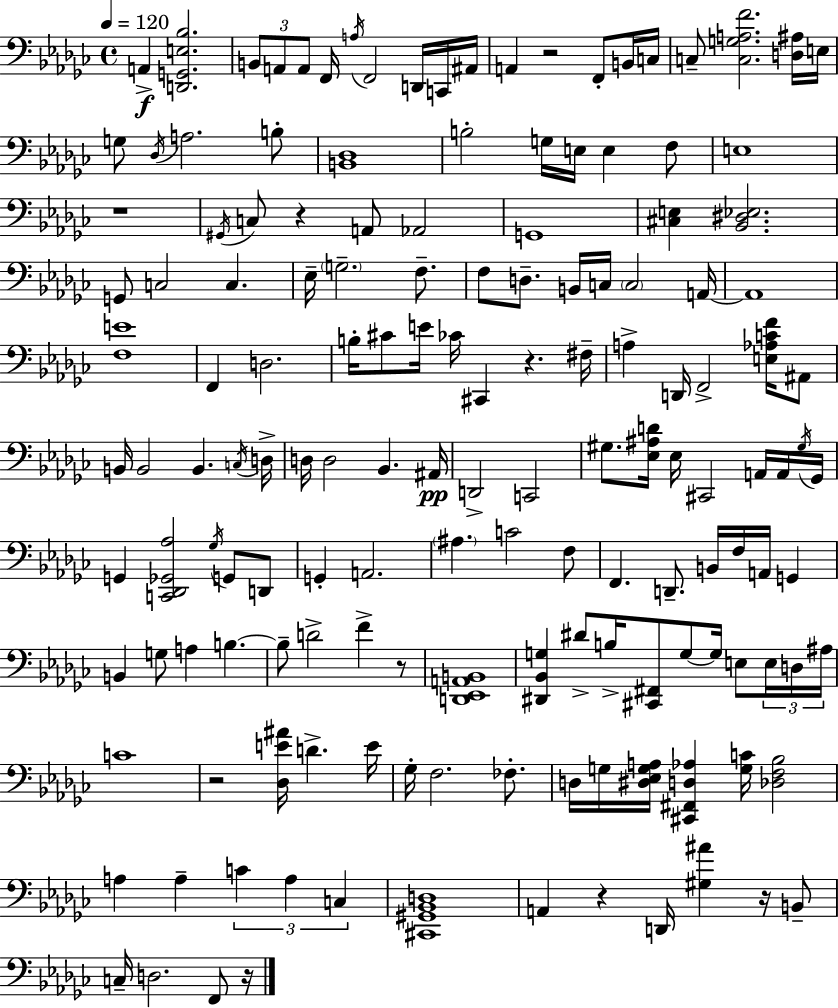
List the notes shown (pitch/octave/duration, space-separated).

A2/q [D2,G2,E3,Bb3]/h. 3(B2/e A2/e A2/e) F2/s {A3/s} F2/h D2/s C2/s A#2/s A2/q R/h F2/e B2/s C3/s C3/e [C3,G3,A3,F4]/h. [D3,A#3]/s E3/s G3/e {Db3/s} A3/h. B3/e [B2,Db3]/w B3/h G3/s E3/s E3/q F3/e E3/w R/w {G#2/s} C3/e R/q A2/e Ab2/h G2/w [C#3,E3]/q [Bb2,D#3,Eb3]/h. G2/e C3/h C3/q. Eb3/s G3/h. F3/e. F3/e D3/e. B2/s C3/s C3/h A2/s A2/w [F3,E4]/w F2/q D3/h. B3/s C#4/e E4/s Cb4/s C#2/q R/q. F#3/s A3/q D2/s F2/h [E3,Ab3,C4,F4]/s A#2/e B2/s B2/h B2/q. {C3/s} D3/s D3/s D3/h Bb2/q. A#2/s D2/h C2/h G#3/e. [Eb3,A#3,D4]/s Eb3/s C#2/h A2/s A2/s {G#3/s} Gb2/s G2/q [C2,Db2,Gb2,Ab3]/h {Gb3/s} G2/e D2/e G2/q A2/h. A#3/q. C4/h F3/e F2/q. D2/e. B2/s F3/s A2/s G2/q B2/q G3/e A3/q B3/q. B3/e D4/h F4/q R/e [D2,Eb2,A2,B2]/w [D#2,Bb2,G3]/q D#4/e B3/s [C#2,F#2]/e G3/e G3/s E3/e 3(E3/s D3/s A#3/s) C4/w R/h [Db3,E4,A#4]/s D4/q. E4/s Gb3/s F3/h. Fb3/e. D3/s G3/s [D#3,Eb3,G3,A3]/s [C#2,F#2,D3,Ab3]/q [G3,C4]/s [Db3,F3,Bb3]/h A3/q A3/q 3(C4/q A3/q C3/q) [C#2,G#2,Bb2,D3]/w A2/q R/q D2/s [G#3,A#4]/q R/s B2/e C3/s D3/h. F2/e R/s